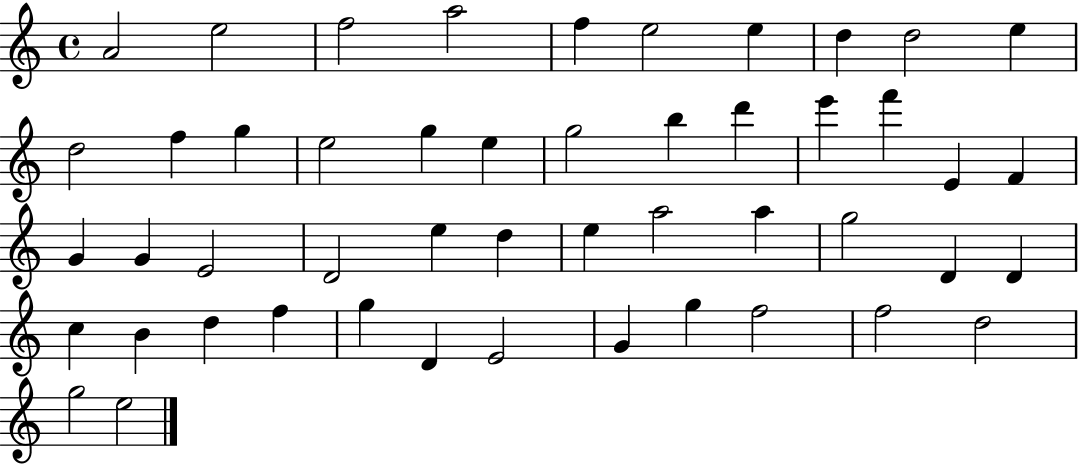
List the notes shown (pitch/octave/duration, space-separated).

A4/h E5/h F5/h A5/h F5/q E5/h E5/q D5/q D5/h E5/q D5/h F5/q G5/q E5/h G5/q E5/q G5/h B5/q D6/q E6/q F6/q E4/q F4/q G4/q G4/q E4/h D4/h E5/q D5/q E5/q A5/h A5/q G5/h D4/q D4/q C5/q B4/q D5/q F5/q G5/q D4/q E4/h G4/q G5/q F5/h F5/h D5/h G5/h E5/h